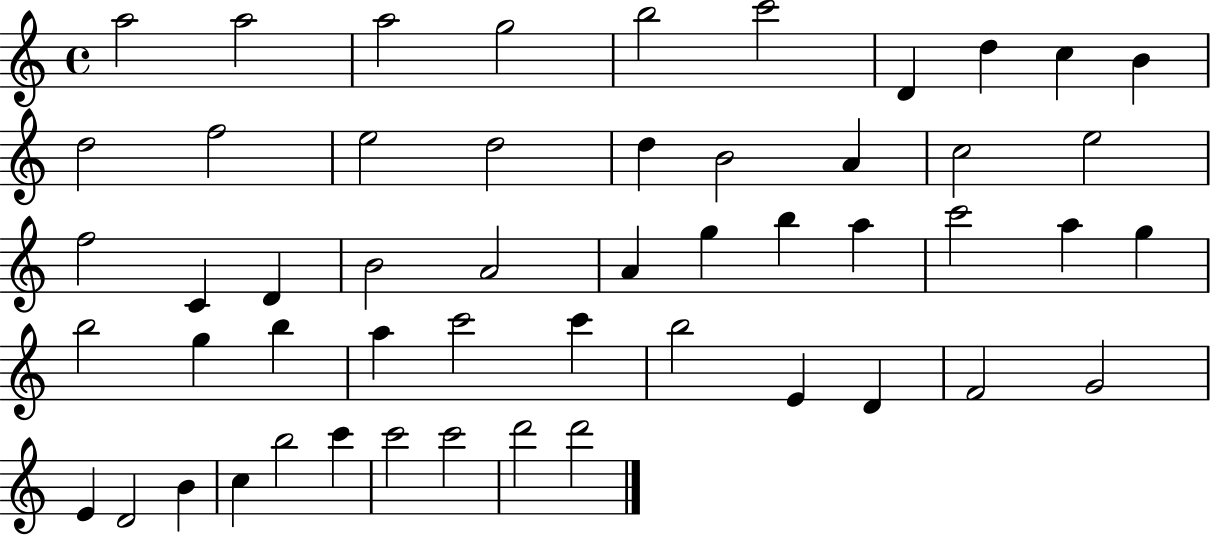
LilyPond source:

{
  \clef treble
  \time 4/4
  \defaultTimeSignature
  \key c \major
  a''2 a''2 | a''2 g''2 | b''2 c'''2 | d'4 d''4 c''4 b'4 | \break d''2 f''2 | e''2 d''2 | d''4 b'2 a'4 | c''2 e''2 | \break f''2 c'4 d'4 | b'2 a'2 | a'4 g''4 b''4 a''4 | c'''2 a''4 g''4 | \break b''2 g''4 b''4 | a''4 c'''2 c'''4 | b''2 e'4 d'4 | f'2 g'2 | \break e'4 d'2 b'4 | c''4 b''2 c'''4 | c'''2 c'''2 | d'''2 d'''2 | \break \bar "|."
}